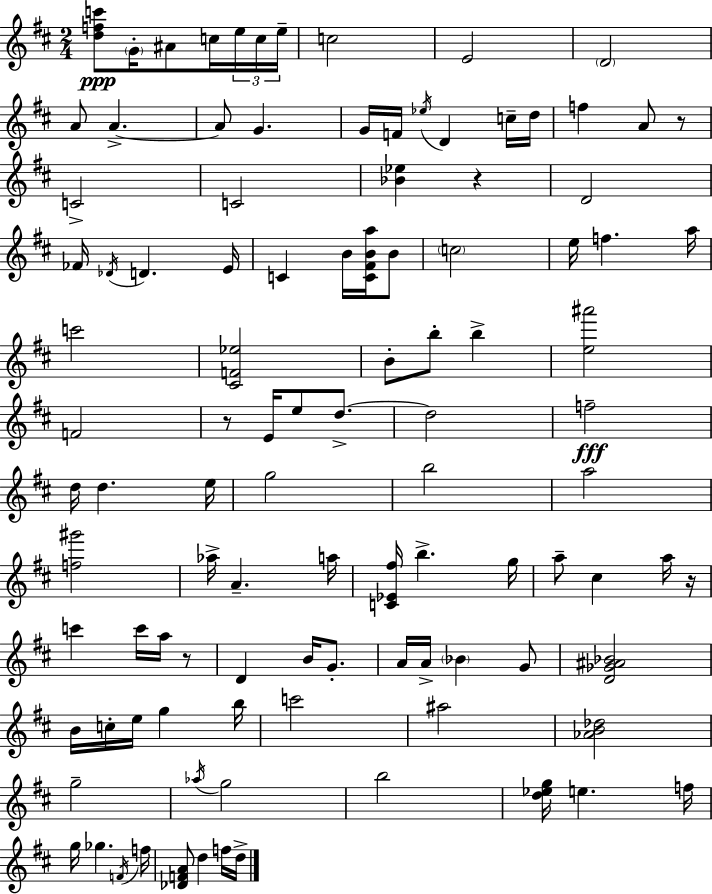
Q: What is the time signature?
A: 2/4